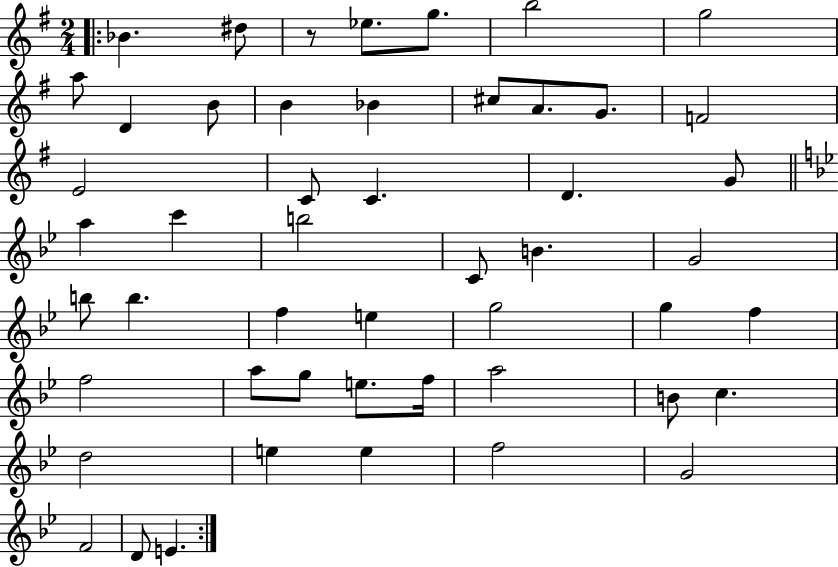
{
  \clef treble
  \numericTimeSignature
  \time 2/4
  \key g \major
  \repeat volta 2 { \bar ".|:" bes'4. dis''8 | r8 ees''8. g''8. | b''2 | g''2 | \break a''8 d'4 b'8 | b'4 bes'4 | cis''8 a'8. g'8. | f'2 | \break e'2 | c'8 c'4. | d'4. g'8 | \bar "||" \break \key g \minor a''4 c'''4 | b''2 | c'8 b'4. | g'2 | \break b''8 b''4. | f''4 e''4 | g''2 | g''4 f''4 | \break f''2 | a''8 g''8 e''8. f''16 | a''2 | b'8 c''4. | \break d''2 | e''4 e''4 | f''2 | g'2 | \break f'2 | d'8 e'4. | }
}